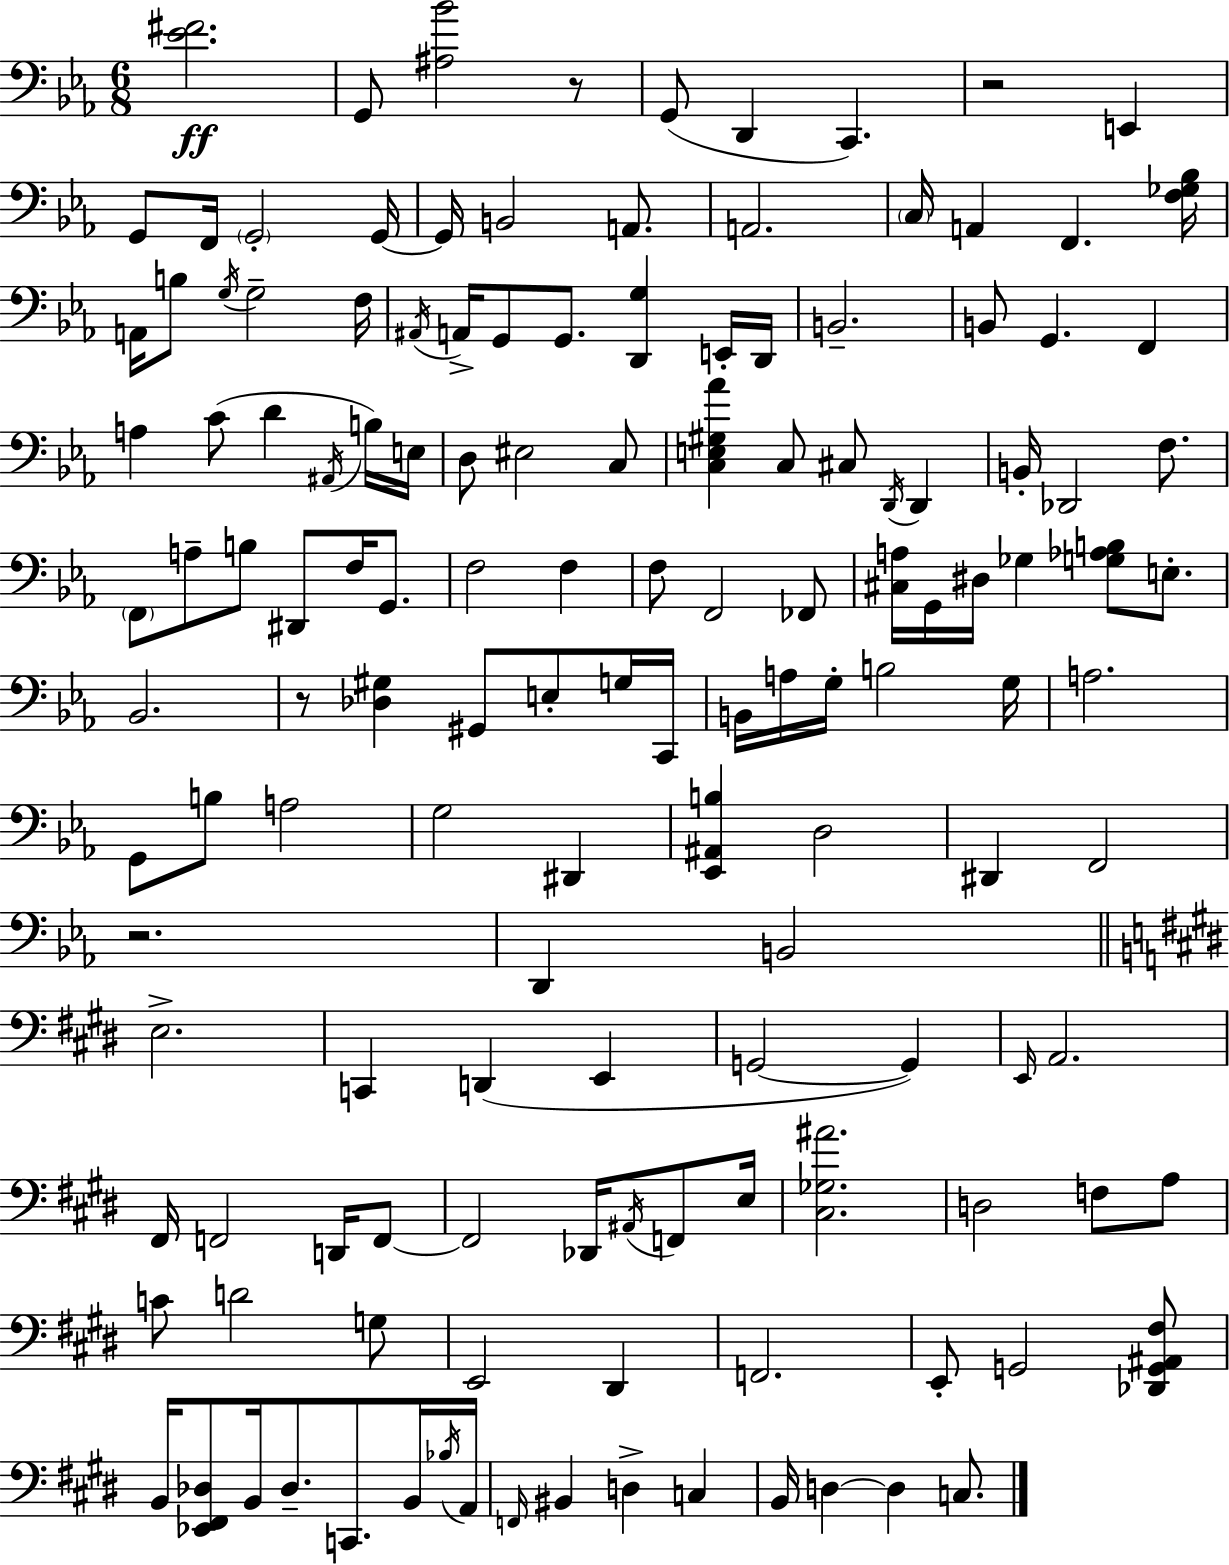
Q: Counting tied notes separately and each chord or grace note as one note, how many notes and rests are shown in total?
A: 142